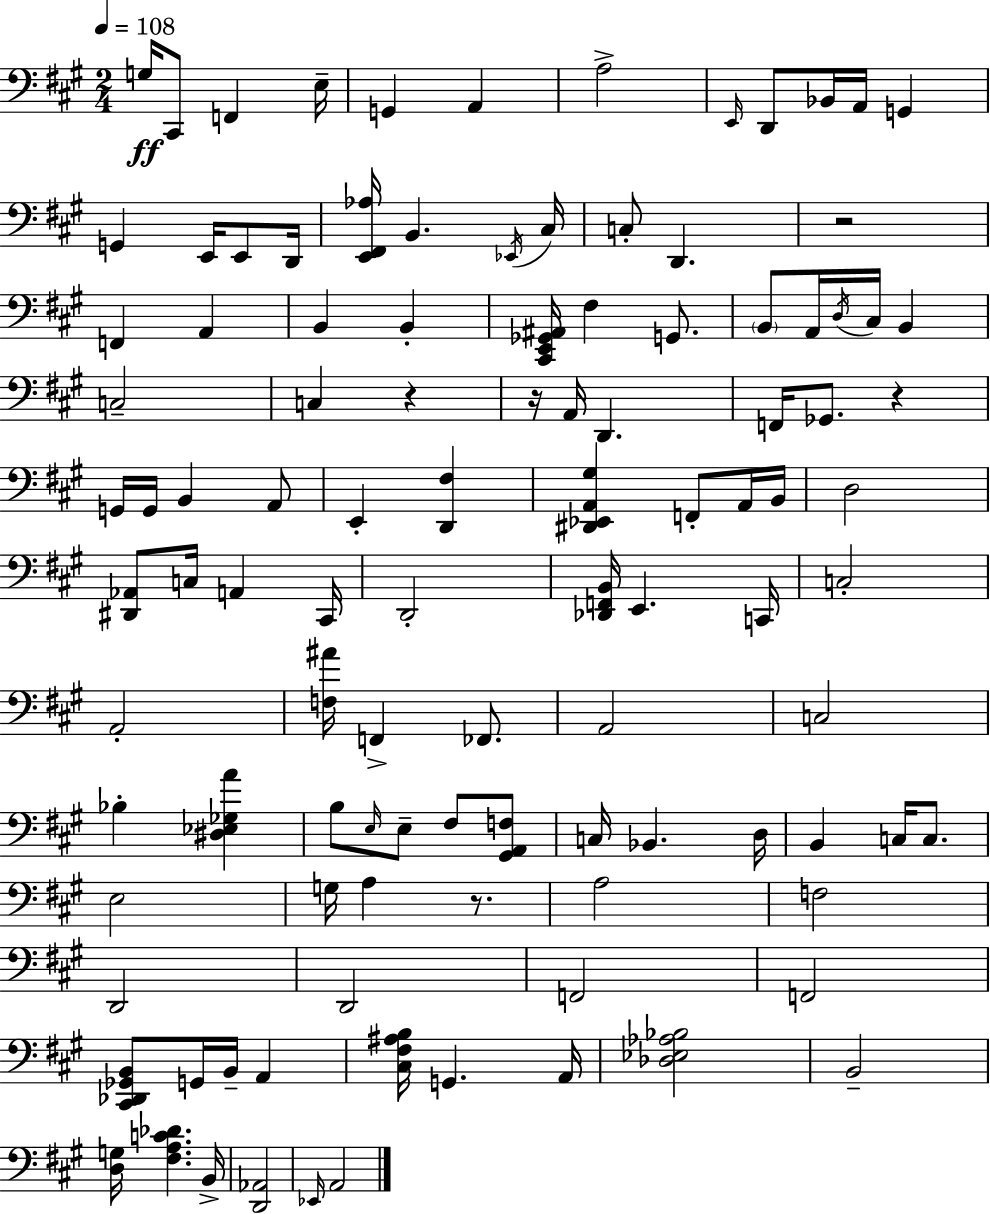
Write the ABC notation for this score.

X:1
T:
M:2/4
L:1/8
Q:1/4=108
K:A clef=bass
!ff!=G,/2 C,, =F,,2 !tenuto!E,/2 | =G,,2 A,,2 | !accent!A,4 | {E,,/2} D,, _B,,/2 A,,/2 =G,,2 |
=G,,2 E,,/2 E,, D,,/2 | [E,,F,,_A,]/2 B,,3 {/_E,,/2} C,/2 | .=C, D,,3 | z4 |
=F,,2 A,,2 | B,,2 .B,,2 | [C,,E,,_G,,^A,,]/2 F,2 =G,,3/2 | B,, A,,/2 {/D,/2} C,/2 B,,2 |
!tenuto!=C,4 | =C,2 z2 | z/2 A,,/2 D,,3 | =F,,/2 _G,,3/2 z2 |
=G,,/2 =G,,/2 B,,2 A,, | .E,,2 [D,,F,]2 | [^D,,_E,,A,,G,]2 .=F,, A,,/2 B,,/2 | D,4 |
[^D,,_A,,] =C,/2 =A,,2 ^C,,/2 | .D,,4 | [_D,,=F,,B,,]/2 E,,3 =C,,/2 | .=C,4 |
.A,,4 | [=F,^A]/2 !accent!=F,,2 _F,,3/2 | A,,4 | =C,4 |
._B,2 [^D,_E,_G,A]2 | B, {E,/2} !tenuto!E, F, [G,,A,,=F,] | =C,/2 _B,,3 D,/2 | B,,2 =C,/2 =C,3/2 |
E,4 | =G,/2 A,2 z3/2 | A,4 | =F,4 |
D,,4 | D,,4 | =F,,4 | =F,,4 |
[C,,_D,,_G,,B,,] =G,,/2 !tenuto!B,,/2 A,,2 | [C,F,^A,B,]/2 =G,,3 =A,,/2 | [_D,_E,_A,_B,]4 | !tenuto!B,,4 |
[D,=G,]/2 [F,A,=C_D]3 !accent!B,,/2 | [D,,_A,,]4 | {_E,,/2} A,,4 |]